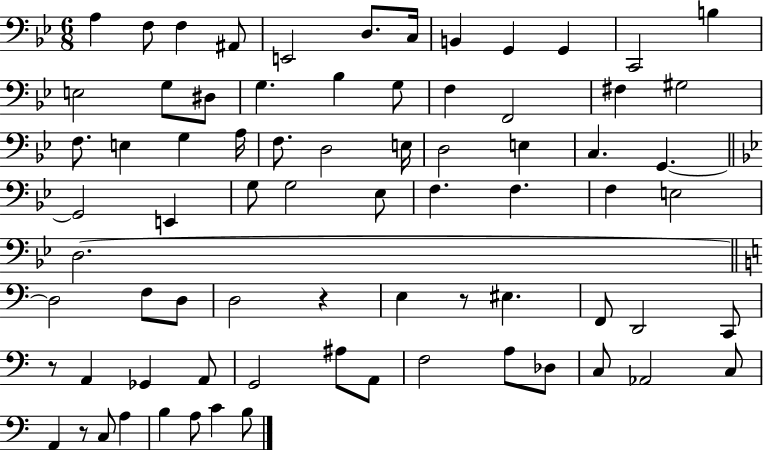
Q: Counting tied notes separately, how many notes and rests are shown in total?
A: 75